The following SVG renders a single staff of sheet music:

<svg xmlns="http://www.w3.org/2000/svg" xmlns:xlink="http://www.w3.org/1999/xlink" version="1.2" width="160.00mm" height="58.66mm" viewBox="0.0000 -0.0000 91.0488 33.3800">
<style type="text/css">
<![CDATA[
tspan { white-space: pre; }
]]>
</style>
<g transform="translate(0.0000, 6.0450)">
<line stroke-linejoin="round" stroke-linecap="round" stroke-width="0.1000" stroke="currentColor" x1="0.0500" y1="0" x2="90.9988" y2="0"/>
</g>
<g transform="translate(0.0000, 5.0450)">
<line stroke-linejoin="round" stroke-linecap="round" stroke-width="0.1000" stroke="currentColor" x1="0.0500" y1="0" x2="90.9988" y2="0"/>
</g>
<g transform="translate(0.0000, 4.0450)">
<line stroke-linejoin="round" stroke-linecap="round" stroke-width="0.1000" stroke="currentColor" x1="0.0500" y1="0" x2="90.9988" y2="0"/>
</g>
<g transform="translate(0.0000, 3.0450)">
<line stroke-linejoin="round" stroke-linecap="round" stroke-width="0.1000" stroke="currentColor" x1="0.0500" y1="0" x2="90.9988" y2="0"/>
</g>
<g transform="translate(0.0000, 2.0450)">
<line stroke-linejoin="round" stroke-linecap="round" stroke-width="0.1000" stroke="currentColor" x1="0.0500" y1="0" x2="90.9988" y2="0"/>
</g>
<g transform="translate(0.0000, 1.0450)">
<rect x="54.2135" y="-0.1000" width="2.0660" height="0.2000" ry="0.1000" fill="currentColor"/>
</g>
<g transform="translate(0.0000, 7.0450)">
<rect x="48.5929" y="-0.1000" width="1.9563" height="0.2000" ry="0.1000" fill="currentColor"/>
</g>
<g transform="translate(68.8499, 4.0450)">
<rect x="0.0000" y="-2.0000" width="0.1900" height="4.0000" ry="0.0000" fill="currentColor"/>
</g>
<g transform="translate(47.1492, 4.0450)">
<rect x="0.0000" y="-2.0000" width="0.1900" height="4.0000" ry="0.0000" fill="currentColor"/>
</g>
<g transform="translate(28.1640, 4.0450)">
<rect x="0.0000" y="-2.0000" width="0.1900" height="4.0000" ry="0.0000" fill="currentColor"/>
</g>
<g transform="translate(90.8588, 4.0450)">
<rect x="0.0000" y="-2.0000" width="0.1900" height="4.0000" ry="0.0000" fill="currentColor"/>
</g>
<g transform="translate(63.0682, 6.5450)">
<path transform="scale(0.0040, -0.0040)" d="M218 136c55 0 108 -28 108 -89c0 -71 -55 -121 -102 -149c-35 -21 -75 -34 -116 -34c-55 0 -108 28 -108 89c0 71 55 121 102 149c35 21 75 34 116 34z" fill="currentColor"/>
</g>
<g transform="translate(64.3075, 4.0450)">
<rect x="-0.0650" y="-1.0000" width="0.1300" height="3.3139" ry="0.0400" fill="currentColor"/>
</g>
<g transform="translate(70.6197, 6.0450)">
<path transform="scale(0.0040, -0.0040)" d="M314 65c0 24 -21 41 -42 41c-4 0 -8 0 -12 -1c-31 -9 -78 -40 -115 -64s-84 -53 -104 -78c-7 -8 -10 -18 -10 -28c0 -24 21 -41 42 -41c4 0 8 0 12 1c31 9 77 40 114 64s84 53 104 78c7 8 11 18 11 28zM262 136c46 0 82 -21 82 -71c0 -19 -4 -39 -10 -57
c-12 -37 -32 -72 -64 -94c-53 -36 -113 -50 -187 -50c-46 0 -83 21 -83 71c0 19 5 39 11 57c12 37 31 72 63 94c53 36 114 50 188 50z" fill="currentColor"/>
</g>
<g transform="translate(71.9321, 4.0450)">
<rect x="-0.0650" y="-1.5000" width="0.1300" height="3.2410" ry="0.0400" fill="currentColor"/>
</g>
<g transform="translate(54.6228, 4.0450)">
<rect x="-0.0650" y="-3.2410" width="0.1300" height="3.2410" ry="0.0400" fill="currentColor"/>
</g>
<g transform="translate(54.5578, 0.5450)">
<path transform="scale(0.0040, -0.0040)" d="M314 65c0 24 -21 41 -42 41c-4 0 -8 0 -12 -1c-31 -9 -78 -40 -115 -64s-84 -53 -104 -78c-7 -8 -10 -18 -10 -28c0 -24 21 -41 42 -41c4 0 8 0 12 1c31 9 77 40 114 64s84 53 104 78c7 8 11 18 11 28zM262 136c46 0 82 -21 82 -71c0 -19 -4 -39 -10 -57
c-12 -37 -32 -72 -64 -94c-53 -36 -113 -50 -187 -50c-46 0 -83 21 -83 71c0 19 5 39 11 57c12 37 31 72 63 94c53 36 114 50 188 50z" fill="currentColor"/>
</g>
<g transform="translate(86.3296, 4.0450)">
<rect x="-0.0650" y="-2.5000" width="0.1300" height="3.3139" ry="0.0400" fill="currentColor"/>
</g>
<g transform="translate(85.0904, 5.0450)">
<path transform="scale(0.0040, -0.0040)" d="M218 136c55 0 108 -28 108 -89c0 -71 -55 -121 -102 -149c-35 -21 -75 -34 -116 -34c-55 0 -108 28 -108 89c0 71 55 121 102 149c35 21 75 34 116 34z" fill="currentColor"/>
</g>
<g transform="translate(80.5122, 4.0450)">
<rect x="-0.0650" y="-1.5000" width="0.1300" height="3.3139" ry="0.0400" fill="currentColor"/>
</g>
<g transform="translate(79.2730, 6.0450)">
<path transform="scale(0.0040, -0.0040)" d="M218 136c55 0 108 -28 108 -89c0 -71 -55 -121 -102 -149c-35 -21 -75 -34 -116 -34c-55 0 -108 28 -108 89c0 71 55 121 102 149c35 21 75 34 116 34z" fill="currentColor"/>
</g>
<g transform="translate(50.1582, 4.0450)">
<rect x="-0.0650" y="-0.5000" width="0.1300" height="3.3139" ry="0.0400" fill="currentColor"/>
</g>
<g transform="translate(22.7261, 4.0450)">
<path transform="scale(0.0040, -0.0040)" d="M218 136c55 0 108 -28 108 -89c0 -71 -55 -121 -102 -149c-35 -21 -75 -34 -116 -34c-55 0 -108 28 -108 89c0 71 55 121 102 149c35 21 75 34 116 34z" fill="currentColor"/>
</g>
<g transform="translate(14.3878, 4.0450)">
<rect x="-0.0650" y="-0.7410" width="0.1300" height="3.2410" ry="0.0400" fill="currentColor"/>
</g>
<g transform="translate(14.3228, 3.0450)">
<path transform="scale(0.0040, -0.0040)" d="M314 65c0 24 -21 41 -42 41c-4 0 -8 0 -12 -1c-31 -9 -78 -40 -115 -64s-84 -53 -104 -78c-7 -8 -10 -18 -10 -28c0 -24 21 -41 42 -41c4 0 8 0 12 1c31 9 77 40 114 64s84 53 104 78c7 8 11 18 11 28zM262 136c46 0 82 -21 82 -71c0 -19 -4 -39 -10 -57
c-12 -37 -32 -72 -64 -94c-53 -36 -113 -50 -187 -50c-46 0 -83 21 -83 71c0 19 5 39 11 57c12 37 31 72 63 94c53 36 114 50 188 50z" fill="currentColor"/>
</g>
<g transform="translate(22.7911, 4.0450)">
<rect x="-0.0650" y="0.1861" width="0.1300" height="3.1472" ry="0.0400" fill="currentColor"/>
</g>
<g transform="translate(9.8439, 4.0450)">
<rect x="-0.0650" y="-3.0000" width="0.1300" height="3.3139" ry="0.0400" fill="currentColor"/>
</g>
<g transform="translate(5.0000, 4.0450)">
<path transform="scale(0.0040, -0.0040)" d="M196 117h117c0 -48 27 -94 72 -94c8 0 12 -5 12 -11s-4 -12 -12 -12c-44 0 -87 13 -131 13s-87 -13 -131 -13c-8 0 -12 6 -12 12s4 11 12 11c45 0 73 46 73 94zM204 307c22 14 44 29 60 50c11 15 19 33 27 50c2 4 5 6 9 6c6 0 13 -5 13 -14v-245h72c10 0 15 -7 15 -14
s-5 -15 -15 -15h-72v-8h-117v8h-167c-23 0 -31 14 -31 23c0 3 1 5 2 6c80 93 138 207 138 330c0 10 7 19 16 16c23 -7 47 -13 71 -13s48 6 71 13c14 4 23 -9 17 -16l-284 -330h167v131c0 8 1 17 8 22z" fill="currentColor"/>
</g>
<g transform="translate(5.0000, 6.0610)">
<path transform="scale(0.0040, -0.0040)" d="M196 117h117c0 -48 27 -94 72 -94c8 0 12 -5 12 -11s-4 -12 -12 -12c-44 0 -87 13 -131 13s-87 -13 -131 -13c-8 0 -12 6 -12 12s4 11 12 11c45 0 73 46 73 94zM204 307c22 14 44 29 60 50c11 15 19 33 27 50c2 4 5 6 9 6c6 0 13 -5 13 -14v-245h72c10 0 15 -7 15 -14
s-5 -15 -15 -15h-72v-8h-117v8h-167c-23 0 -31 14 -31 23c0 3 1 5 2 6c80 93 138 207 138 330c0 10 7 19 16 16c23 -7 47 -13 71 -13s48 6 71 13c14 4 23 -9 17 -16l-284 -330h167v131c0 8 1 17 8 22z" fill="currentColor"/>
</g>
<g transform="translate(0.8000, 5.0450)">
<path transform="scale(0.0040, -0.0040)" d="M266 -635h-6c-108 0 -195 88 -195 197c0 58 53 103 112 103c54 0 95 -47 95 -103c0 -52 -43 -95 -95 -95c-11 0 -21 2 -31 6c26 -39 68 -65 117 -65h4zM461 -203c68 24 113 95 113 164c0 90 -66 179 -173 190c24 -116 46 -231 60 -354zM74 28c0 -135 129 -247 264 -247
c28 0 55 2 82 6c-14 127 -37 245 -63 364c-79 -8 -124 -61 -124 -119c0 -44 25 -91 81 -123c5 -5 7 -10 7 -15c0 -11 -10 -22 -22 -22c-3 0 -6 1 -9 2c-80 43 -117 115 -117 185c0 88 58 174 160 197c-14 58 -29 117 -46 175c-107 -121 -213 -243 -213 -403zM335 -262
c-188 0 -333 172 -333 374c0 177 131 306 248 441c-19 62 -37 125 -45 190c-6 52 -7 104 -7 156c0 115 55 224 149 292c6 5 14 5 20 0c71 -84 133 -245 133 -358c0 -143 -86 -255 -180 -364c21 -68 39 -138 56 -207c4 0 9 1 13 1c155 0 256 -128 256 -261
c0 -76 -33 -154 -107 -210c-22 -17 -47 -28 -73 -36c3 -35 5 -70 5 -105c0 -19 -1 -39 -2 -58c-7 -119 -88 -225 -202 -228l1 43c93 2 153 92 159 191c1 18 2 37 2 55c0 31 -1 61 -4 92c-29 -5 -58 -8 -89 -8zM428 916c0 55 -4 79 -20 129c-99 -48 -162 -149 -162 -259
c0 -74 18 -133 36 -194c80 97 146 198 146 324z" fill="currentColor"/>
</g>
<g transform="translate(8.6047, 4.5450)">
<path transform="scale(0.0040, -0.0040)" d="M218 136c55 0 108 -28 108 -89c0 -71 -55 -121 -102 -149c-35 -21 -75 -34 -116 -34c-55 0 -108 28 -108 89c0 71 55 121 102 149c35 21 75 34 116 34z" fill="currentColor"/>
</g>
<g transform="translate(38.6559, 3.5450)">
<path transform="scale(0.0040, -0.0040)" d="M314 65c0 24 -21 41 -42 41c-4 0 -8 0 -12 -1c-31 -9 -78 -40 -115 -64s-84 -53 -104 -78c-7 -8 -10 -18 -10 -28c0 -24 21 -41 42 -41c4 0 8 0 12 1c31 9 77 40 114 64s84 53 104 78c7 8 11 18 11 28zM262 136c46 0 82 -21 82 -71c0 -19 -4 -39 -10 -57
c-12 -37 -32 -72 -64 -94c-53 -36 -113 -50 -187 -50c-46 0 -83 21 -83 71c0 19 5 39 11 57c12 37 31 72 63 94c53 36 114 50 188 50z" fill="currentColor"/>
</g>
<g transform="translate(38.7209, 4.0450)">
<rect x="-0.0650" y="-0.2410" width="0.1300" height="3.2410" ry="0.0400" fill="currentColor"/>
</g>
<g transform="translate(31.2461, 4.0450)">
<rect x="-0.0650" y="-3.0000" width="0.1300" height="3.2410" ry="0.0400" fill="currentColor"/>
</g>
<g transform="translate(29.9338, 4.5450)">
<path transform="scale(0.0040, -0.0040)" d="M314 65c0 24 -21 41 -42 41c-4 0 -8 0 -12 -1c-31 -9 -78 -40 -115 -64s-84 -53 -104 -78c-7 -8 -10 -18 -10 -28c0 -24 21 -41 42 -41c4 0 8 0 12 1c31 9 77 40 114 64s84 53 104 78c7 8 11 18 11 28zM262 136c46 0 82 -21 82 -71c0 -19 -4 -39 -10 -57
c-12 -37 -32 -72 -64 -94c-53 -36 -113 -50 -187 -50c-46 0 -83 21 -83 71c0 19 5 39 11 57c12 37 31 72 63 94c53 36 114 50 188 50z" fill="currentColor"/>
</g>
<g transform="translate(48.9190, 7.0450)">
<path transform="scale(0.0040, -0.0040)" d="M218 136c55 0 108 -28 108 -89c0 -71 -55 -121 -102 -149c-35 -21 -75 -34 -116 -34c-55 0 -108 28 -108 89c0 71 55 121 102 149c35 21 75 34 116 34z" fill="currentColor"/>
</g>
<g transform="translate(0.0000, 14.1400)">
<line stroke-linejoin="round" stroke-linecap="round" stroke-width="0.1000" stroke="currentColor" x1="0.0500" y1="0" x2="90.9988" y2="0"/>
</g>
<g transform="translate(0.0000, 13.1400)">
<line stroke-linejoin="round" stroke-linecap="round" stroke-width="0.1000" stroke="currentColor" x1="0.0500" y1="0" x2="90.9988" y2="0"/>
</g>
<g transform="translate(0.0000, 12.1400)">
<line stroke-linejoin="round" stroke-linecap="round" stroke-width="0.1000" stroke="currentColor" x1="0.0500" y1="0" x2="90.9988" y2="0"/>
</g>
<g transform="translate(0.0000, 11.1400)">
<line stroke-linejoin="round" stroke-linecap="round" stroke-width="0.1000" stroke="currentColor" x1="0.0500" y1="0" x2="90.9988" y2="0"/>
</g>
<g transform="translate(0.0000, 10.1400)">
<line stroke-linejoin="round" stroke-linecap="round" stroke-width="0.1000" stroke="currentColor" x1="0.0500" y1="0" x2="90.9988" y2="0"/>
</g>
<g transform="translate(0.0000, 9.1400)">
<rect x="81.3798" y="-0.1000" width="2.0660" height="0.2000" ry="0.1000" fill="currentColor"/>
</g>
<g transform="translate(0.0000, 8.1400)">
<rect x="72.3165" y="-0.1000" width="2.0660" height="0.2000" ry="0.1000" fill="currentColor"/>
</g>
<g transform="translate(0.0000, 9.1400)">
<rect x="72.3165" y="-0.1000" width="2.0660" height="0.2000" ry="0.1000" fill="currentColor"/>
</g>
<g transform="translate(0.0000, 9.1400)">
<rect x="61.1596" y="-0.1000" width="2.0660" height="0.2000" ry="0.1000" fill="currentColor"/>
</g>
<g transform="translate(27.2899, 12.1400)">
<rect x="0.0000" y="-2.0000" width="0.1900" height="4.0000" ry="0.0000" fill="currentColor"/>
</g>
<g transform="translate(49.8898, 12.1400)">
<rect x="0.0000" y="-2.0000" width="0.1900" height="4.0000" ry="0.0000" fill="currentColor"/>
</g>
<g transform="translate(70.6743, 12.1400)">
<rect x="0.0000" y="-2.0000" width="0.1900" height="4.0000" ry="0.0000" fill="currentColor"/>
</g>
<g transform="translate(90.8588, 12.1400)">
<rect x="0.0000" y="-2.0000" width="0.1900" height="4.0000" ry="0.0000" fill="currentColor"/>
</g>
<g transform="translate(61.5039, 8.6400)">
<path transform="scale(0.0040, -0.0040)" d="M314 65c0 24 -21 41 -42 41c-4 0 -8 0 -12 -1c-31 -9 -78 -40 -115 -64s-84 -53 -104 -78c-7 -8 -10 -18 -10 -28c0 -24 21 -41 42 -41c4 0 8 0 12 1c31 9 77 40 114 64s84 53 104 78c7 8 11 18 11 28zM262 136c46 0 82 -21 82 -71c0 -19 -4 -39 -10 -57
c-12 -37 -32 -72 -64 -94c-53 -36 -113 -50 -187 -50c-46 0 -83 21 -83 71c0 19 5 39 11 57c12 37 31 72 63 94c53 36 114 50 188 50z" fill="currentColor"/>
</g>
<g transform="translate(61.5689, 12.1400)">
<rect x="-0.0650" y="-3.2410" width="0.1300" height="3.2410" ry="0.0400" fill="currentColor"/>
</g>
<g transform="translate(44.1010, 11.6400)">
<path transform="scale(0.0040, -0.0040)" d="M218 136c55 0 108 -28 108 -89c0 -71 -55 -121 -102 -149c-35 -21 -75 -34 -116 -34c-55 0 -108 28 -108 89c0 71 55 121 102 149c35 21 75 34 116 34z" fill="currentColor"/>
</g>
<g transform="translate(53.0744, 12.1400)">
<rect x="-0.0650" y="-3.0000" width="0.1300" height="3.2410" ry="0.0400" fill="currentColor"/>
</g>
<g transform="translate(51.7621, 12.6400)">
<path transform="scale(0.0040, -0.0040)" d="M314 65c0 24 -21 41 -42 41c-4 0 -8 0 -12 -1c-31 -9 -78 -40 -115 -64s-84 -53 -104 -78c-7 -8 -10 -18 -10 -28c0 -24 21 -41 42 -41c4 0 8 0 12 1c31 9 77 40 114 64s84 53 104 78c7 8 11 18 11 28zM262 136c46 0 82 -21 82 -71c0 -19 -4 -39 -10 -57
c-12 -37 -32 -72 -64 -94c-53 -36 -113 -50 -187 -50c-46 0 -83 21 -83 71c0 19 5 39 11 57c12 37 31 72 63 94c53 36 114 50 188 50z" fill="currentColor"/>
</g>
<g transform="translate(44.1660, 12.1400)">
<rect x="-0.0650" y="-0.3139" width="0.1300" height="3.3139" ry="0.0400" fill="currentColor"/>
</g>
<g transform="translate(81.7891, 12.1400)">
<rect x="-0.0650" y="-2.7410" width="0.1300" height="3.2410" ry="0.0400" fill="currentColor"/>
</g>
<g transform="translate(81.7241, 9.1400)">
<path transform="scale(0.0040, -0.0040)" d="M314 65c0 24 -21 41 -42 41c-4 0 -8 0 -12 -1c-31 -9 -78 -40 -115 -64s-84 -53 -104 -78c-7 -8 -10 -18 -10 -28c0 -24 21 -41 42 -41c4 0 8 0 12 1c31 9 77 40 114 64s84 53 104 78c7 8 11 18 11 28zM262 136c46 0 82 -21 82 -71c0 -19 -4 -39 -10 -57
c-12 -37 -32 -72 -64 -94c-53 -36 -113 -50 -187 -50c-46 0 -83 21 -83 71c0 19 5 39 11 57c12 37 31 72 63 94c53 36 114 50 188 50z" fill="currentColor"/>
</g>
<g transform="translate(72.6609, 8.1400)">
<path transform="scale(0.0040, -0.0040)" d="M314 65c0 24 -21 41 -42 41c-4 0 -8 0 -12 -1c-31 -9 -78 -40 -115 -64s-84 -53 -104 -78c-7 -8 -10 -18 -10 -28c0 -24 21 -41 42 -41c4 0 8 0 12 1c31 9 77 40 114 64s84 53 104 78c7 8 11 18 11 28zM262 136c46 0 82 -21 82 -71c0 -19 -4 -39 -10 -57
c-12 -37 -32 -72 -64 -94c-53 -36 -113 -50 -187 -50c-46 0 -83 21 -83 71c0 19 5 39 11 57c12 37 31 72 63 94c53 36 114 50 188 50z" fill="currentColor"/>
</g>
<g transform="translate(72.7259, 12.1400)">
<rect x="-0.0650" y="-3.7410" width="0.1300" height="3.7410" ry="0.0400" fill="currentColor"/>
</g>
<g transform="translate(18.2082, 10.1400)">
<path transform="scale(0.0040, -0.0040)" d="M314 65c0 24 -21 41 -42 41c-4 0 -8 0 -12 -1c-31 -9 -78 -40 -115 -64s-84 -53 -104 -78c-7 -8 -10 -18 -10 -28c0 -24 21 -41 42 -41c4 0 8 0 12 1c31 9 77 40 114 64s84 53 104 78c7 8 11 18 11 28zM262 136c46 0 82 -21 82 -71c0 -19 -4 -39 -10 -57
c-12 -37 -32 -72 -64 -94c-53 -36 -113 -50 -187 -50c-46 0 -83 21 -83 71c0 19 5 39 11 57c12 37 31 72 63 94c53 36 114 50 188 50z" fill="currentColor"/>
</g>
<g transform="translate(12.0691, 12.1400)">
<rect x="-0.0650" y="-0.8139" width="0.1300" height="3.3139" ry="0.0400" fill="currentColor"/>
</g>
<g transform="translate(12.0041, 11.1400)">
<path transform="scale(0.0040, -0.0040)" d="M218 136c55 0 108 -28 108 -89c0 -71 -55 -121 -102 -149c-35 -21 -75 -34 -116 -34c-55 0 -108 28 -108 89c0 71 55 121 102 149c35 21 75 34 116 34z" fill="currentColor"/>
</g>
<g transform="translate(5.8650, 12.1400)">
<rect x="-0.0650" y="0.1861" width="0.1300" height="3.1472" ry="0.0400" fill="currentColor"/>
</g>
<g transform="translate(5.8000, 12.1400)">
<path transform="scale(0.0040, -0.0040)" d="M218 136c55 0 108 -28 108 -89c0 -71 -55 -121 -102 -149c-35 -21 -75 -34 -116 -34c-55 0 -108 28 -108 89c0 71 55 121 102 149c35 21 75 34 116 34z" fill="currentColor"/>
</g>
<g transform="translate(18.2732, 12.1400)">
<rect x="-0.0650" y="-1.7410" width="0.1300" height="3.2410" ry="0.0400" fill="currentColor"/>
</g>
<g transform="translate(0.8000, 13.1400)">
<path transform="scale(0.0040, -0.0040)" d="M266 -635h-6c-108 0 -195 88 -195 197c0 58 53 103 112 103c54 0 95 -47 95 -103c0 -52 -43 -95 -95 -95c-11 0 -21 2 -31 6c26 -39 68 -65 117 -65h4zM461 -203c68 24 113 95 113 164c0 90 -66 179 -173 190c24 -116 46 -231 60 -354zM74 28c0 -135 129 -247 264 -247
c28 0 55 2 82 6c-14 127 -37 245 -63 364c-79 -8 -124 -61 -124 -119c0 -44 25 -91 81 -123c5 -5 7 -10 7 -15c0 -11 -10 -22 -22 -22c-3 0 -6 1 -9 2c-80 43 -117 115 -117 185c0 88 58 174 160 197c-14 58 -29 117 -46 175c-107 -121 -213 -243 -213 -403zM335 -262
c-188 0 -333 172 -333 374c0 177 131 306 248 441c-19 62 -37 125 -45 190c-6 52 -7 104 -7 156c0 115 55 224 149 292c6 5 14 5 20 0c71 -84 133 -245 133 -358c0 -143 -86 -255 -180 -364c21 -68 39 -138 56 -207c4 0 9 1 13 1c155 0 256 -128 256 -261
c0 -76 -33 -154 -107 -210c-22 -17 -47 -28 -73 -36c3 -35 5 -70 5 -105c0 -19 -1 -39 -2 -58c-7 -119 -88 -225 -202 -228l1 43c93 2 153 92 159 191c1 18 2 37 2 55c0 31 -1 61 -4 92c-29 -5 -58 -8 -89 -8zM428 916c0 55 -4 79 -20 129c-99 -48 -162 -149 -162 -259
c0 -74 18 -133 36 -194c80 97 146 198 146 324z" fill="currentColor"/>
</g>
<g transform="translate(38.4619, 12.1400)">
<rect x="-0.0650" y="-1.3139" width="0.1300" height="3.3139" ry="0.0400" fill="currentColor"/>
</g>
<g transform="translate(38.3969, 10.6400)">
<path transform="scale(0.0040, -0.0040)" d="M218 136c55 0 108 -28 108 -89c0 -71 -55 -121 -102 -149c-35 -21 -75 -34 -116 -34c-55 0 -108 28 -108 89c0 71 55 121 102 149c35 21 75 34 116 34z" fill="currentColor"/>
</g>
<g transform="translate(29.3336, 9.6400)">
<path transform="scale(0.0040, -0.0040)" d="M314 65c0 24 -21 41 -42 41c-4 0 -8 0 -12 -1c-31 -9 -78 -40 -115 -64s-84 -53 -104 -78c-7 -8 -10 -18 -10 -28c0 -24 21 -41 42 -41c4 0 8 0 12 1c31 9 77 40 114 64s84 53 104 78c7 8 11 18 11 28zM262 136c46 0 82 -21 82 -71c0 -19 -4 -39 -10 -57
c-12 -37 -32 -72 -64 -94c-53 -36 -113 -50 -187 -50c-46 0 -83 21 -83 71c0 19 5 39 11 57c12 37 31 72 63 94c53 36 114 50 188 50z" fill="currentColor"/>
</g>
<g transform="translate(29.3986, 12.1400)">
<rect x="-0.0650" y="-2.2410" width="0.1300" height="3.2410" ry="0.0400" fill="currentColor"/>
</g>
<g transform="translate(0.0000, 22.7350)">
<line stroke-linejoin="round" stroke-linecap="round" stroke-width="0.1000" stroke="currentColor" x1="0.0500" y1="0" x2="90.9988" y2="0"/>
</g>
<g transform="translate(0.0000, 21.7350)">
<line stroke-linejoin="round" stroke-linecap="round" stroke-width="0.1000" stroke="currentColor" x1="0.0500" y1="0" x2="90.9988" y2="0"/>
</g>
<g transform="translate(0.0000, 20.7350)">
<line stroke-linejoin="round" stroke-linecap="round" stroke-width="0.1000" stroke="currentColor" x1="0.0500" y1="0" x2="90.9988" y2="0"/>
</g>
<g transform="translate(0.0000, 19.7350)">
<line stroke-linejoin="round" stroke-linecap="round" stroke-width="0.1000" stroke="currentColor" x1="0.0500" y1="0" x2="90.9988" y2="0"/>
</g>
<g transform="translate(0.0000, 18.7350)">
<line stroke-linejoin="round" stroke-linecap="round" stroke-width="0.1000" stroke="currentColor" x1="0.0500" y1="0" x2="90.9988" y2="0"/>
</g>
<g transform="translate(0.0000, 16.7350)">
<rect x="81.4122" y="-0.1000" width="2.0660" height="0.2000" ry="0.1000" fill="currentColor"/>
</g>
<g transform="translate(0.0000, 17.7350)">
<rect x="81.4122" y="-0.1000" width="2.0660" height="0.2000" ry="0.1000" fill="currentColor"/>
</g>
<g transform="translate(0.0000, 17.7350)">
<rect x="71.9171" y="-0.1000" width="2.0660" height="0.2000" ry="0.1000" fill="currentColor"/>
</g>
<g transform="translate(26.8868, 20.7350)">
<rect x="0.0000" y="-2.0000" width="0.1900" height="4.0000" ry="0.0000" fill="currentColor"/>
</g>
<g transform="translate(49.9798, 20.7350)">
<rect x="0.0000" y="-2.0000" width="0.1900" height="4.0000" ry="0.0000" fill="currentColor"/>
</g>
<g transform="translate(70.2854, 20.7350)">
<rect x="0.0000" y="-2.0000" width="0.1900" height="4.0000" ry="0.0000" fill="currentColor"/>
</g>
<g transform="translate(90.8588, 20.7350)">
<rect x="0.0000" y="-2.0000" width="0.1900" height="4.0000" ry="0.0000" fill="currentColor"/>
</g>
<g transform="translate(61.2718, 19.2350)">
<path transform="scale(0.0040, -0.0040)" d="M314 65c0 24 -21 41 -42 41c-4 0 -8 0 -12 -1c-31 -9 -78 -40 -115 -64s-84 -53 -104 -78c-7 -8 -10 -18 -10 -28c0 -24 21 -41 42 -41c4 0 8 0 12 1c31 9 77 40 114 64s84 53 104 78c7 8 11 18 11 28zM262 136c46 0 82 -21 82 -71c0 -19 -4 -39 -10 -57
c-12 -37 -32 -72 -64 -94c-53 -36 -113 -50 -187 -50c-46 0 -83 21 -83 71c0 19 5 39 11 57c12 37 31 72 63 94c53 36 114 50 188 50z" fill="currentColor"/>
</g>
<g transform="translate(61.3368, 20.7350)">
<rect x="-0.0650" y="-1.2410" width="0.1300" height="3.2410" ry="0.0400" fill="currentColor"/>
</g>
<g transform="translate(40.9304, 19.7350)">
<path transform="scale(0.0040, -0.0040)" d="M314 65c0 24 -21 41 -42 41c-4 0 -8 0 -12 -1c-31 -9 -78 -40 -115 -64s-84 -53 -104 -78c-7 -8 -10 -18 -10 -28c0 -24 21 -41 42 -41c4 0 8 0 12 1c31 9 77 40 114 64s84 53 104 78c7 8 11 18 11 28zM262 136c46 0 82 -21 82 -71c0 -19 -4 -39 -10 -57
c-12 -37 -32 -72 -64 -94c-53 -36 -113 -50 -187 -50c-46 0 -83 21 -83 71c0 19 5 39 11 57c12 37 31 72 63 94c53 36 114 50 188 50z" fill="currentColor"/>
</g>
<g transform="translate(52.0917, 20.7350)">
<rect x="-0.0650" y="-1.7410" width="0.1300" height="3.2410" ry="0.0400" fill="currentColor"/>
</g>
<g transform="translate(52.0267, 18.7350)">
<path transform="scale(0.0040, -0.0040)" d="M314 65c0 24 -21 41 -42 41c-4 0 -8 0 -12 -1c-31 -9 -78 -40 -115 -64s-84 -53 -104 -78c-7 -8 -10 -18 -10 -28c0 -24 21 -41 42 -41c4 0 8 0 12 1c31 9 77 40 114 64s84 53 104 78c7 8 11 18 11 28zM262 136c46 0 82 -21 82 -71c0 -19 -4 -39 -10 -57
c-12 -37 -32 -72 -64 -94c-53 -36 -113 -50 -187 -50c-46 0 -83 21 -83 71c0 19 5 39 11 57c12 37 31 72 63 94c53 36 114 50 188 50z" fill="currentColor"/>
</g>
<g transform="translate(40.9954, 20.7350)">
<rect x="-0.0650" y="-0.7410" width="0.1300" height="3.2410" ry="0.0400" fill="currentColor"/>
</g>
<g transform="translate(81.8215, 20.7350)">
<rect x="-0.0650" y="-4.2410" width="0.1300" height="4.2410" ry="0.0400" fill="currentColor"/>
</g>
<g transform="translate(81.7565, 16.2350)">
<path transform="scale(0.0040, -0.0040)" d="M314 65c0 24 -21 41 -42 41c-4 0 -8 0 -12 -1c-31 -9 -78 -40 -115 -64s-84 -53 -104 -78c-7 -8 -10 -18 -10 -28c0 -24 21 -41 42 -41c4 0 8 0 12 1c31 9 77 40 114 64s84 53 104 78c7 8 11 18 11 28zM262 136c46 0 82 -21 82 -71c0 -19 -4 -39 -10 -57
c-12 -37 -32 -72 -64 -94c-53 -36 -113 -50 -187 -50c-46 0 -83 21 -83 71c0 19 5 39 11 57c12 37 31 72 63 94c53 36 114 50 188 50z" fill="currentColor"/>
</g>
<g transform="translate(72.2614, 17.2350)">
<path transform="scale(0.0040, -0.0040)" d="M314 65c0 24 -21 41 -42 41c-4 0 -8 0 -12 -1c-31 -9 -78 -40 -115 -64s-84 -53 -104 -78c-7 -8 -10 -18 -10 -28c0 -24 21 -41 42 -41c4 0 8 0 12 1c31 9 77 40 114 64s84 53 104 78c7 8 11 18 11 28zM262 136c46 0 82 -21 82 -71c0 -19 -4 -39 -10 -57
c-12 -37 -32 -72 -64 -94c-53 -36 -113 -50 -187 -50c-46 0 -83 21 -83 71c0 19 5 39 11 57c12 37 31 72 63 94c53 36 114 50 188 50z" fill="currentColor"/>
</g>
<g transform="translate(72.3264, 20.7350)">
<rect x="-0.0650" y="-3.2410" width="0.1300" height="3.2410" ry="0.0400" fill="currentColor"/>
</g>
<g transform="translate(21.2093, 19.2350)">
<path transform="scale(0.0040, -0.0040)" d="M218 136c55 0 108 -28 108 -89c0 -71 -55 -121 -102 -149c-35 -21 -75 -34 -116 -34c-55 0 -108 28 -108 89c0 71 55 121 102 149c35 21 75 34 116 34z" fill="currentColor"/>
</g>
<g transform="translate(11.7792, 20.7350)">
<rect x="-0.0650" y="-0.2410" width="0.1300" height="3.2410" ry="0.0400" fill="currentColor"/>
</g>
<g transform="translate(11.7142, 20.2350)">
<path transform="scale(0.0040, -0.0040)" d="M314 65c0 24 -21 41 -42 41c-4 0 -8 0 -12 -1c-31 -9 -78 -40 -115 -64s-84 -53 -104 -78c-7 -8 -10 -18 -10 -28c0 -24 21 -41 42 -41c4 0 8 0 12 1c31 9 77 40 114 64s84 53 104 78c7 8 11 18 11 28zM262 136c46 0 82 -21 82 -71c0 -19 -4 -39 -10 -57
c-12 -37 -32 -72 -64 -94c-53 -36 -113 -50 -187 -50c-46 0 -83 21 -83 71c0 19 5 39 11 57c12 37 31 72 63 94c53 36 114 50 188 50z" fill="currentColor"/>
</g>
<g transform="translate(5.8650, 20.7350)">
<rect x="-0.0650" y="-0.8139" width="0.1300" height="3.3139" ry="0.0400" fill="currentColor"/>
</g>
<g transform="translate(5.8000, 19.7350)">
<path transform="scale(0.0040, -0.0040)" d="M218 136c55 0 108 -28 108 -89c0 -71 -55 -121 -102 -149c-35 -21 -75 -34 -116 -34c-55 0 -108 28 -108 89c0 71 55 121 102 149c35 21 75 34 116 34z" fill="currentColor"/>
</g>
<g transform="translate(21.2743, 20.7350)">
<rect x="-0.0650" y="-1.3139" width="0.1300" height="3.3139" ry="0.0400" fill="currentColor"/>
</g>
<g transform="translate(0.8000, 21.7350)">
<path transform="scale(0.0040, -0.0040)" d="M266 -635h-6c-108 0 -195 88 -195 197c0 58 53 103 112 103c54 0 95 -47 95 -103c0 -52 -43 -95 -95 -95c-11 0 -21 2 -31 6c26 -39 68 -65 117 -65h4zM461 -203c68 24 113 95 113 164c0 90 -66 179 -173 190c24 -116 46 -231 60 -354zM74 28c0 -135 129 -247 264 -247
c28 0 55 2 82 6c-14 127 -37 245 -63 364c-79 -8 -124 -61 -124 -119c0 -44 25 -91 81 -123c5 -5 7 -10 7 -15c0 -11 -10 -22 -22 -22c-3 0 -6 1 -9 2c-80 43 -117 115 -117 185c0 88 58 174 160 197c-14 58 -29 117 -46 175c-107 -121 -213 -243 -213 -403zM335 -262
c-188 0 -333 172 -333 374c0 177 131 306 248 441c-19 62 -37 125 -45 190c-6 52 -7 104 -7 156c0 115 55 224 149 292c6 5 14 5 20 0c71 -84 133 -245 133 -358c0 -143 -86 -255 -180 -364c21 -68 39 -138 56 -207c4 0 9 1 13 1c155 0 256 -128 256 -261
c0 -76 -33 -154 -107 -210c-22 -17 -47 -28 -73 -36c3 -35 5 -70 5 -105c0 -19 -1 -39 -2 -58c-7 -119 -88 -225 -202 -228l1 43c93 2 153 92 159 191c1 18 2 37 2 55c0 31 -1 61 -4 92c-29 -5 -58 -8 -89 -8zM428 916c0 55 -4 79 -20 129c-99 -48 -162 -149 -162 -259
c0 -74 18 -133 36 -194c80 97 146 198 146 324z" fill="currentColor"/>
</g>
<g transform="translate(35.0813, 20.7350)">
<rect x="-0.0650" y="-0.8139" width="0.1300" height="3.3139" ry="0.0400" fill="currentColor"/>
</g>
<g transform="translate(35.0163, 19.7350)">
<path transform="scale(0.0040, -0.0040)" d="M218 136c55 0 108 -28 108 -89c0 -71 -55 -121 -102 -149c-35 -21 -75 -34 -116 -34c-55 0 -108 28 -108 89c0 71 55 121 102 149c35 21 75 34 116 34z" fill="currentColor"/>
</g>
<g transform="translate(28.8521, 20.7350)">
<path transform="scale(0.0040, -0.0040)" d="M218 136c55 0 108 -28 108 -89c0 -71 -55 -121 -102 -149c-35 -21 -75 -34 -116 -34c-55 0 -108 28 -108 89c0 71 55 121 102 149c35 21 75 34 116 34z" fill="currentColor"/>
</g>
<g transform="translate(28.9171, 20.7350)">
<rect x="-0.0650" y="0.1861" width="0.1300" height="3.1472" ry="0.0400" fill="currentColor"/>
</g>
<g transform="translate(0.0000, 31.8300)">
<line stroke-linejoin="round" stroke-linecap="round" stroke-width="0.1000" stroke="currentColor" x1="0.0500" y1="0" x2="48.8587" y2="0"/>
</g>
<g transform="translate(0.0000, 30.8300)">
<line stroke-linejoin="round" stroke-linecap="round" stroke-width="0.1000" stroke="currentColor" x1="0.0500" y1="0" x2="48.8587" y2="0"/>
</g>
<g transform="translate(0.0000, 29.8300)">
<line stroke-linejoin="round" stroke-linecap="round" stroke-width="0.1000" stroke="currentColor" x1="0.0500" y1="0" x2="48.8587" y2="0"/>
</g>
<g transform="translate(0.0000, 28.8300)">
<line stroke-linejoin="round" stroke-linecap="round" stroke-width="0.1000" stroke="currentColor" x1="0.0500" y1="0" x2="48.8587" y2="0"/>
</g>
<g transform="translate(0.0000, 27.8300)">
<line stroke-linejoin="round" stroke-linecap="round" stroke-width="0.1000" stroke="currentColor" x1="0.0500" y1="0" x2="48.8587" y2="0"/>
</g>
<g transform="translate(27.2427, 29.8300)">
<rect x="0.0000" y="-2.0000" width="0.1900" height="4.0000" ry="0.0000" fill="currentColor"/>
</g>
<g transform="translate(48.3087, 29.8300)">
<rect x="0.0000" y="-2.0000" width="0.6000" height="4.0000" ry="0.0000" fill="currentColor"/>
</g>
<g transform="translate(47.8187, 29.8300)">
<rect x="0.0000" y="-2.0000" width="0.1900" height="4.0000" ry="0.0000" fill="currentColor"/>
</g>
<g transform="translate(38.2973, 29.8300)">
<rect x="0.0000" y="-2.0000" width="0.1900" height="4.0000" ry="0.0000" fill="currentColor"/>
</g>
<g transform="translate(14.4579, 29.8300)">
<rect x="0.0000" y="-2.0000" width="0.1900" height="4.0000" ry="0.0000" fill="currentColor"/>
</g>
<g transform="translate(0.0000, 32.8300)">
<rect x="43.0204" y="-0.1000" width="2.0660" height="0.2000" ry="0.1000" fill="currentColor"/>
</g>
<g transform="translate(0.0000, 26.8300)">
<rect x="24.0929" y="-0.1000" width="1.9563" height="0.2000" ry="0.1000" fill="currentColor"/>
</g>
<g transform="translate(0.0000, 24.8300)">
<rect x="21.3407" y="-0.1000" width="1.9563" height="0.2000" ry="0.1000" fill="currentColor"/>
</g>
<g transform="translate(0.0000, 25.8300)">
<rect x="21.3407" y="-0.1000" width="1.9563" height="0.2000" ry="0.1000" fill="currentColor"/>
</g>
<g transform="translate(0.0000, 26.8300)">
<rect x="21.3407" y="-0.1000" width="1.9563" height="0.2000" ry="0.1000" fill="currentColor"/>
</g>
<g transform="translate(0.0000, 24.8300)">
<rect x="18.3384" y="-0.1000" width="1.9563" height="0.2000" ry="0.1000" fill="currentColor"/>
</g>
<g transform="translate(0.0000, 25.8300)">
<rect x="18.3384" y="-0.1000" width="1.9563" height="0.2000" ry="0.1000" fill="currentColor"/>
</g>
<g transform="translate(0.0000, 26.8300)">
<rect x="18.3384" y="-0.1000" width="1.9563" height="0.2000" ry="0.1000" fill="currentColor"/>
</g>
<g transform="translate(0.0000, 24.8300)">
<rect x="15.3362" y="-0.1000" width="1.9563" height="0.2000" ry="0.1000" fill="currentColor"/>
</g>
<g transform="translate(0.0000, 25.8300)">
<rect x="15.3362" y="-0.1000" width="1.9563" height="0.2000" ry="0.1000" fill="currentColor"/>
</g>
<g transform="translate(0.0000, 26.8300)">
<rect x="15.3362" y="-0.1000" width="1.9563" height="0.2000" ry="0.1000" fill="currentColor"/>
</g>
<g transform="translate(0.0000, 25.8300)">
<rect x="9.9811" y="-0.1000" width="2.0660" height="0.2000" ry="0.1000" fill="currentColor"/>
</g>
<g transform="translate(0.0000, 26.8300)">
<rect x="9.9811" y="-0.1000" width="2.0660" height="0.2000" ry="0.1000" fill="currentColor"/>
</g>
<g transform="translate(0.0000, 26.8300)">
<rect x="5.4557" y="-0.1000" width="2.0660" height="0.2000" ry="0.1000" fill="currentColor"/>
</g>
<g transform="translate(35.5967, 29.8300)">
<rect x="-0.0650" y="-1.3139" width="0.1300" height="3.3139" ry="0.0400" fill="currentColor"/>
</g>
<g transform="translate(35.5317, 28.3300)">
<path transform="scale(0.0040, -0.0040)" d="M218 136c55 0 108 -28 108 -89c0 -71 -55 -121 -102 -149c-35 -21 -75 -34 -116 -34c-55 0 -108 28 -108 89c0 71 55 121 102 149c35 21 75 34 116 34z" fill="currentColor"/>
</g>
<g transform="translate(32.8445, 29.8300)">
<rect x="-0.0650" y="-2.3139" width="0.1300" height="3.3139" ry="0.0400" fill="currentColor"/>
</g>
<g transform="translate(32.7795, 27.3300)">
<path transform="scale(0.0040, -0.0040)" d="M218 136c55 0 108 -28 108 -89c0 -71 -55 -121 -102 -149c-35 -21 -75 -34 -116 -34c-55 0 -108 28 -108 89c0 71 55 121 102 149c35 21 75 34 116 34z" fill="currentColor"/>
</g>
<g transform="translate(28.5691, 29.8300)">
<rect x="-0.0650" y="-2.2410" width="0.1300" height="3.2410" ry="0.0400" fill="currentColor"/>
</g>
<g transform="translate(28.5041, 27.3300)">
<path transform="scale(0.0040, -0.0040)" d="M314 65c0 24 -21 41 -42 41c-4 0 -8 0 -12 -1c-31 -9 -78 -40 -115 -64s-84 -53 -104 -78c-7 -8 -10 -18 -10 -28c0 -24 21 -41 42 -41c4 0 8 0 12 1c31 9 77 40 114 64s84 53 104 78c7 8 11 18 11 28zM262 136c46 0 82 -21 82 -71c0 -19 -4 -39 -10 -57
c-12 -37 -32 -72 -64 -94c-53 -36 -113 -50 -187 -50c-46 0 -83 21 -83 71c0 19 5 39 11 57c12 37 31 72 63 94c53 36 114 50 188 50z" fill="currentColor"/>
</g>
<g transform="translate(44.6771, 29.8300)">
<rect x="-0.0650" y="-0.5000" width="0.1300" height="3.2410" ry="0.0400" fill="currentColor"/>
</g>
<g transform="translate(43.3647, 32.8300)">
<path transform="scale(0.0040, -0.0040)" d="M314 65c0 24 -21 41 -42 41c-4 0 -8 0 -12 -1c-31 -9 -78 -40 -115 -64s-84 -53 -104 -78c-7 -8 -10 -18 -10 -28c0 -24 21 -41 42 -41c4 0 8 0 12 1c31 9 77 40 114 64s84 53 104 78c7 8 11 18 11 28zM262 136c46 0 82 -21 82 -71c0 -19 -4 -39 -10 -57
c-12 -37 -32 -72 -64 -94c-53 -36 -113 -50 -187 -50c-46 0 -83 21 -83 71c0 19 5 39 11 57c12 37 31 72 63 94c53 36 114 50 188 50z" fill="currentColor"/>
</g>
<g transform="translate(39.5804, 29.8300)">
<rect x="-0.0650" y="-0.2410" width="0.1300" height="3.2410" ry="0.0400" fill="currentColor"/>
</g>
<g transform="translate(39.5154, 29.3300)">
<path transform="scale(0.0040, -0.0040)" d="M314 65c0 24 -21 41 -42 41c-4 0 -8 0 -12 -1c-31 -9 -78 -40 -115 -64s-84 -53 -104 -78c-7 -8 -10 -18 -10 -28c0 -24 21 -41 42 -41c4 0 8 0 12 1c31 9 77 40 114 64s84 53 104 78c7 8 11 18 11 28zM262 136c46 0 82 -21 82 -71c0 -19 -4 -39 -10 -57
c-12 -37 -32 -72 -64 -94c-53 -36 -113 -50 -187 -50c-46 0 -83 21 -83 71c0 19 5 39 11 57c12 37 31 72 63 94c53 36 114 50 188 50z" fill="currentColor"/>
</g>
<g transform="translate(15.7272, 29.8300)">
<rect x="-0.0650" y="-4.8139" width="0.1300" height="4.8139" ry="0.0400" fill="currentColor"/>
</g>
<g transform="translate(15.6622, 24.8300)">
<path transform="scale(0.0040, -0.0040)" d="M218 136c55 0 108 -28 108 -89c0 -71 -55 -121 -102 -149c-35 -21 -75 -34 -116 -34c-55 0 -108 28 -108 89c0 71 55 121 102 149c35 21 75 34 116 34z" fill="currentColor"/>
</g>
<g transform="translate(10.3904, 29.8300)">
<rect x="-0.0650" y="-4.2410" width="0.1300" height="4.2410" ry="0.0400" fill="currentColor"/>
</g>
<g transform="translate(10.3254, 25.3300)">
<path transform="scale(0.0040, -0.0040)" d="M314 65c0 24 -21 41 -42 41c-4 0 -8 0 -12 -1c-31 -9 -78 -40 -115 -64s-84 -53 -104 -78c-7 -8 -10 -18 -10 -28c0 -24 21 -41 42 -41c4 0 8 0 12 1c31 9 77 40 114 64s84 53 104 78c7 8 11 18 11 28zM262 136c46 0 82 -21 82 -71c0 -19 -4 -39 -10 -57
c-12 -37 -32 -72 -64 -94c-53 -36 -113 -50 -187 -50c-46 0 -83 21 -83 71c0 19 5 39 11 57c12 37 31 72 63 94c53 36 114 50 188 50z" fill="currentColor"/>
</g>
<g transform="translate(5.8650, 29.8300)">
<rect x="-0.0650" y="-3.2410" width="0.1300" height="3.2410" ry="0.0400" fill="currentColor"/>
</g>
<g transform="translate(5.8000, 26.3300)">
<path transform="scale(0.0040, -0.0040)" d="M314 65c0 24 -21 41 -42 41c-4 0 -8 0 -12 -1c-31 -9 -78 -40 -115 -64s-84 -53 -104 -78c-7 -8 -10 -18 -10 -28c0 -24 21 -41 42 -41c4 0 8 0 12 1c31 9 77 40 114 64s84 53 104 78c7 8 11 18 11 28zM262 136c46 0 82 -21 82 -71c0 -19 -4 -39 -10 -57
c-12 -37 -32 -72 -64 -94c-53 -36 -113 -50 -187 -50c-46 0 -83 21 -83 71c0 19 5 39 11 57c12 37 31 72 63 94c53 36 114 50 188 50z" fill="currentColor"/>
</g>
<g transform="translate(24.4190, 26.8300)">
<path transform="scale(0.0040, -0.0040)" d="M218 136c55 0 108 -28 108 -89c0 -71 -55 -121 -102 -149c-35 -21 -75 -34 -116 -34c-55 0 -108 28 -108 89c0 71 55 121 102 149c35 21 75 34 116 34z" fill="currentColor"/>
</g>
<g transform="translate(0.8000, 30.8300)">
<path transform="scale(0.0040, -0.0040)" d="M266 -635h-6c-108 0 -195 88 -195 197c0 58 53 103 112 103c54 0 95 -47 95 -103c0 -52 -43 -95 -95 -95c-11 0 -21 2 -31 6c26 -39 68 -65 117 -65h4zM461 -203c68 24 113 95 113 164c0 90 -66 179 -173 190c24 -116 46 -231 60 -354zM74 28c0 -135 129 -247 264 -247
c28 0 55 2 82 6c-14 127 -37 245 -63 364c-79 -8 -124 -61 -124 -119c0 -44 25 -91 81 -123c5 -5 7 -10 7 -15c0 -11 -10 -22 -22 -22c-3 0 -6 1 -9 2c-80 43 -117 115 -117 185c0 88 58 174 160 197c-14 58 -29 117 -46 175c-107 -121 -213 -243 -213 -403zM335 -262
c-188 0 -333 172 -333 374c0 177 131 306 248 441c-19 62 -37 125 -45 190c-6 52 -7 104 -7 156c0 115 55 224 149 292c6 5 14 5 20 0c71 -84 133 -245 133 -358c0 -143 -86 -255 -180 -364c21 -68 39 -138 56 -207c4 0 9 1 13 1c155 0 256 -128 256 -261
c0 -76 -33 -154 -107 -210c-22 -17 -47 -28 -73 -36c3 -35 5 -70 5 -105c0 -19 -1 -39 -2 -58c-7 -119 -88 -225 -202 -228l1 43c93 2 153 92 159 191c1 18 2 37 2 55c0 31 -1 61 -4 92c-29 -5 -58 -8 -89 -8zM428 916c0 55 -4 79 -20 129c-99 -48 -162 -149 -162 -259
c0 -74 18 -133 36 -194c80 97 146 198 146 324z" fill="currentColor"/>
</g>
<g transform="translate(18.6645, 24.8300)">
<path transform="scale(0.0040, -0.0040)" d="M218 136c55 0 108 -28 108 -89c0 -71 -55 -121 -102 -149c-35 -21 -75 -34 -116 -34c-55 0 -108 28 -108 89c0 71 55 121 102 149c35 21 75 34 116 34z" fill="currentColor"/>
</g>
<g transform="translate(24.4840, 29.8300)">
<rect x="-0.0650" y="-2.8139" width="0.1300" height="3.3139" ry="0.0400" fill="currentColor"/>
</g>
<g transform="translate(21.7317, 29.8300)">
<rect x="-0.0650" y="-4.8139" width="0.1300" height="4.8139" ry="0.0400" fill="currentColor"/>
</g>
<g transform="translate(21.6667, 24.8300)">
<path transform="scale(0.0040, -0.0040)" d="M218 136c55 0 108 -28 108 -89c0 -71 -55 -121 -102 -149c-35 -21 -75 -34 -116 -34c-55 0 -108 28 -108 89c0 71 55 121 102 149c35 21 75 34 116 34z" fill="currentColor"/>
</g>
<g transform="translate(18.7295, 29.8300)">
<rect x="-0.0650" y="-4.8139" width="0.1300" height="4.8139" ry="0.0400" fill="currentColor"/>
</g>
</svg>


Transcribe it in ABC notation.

X:1
T:
M:4/4
L:1/8
K:C
A2 d4 B2 | A4 c4 | C2 b4 D2 | E4 E2 G2 |
B2 d2 f4 | g4 e2 c2 | A4 b4 | c'4 a4 |
d2 c4 e2 | B2 d2 d4 | f4 e4 | b4 d'4 |
b4 d'4 | e'2 e'2 e'2 a2 | g4 g2 e2 | c4 C4 |]